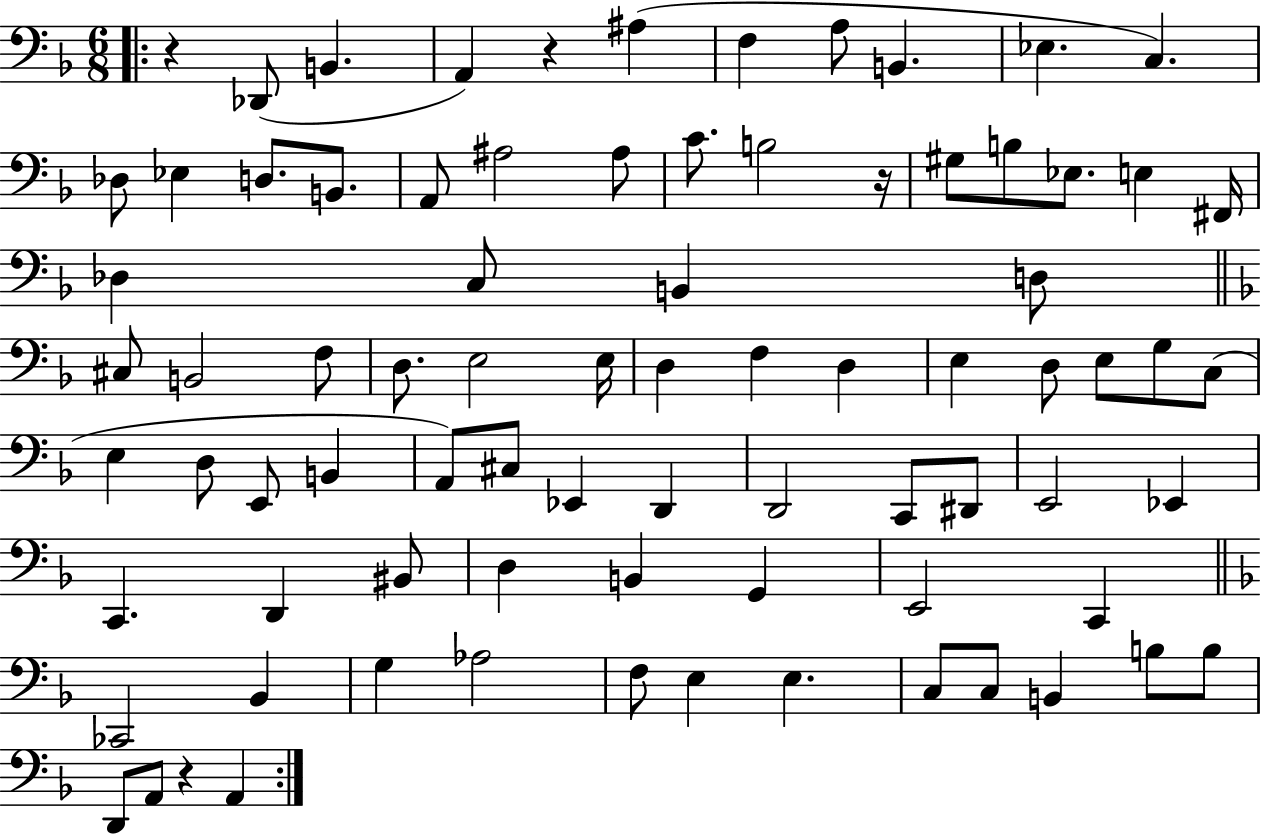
R/q Db2/e B2/q. A2/q R/q A#3/q F3/q A3/e B2/q. Eb3/q. C3/q. Db3/e Eb3/q D3/e. B2/e. A2/e A#3/h A#3/e C4/e. B3/h R/s G#3/e B3/e Eb3/e. E3/q F#2/s Db3/q C3/e B2/q D3/e C#3/e B2/h F3/e D3/e. E3/h E3/s D3/q F3/q D3/q E3/q D3/e E3/e G3/e C3/e E3/q D3/e E2/e B2/q A2/e C#3/e Eb2/q D2/q D2/h C2/e D#2/e E2/h Eb2/q C2/q. D2/q B#2/e D3/q B2/q G2/q E2/h C2/q Cb2/h Bb2/q G3/q Ab3/h F3/e E3/q E3/q. C3/e C3/e B2/q B3/e B3/e D2/e A2/e R/q A2/q